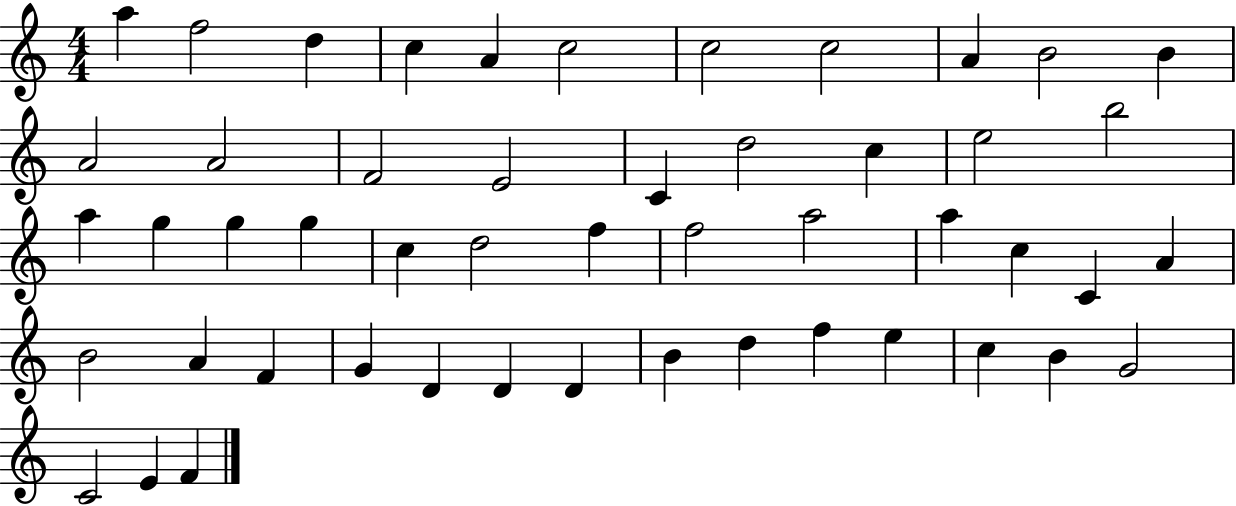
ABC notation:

X:1
T:
M:4/4
L:1/8
K:C
a2 f4 d2 | c2 A2 c4 | c4 c4 | A2 B4 B2 |
A4 A4 | F4 E4 | C2 d4 c2 | e4 b4 |
a2 g2 g2 g2 | c2 d4 f2 | f4 a4 | a2 c2 C2 A2 |
B4 A2 F2 | G2 D2 D2 D2 | B2 d2 f2 e2 | c2 B2 G4 |
C4 E2 F2 |]